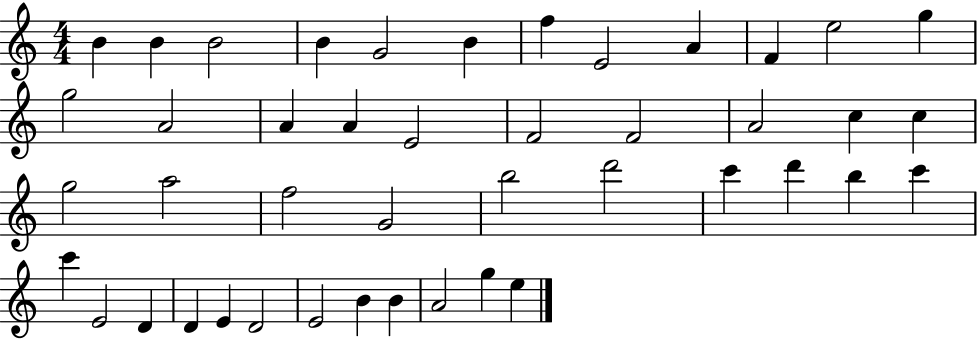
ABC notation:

X:1
T:
M:4/4
L:1/8
K:C
B2 B2 B4 | B2 G4 B2 | f2 E4 A2 | F2 e4 g2 |
g4 A4 | A2 A2 E4 | F4 F4 | A4 c2 c2 |
g4 a4 | f4 G4 | b4 d'4 | c'2 d'2 b2 c'2 |
c'2 E4 D2 | D2 E2 D4 | E4 B2 B2 | A4 g2 e2 |]